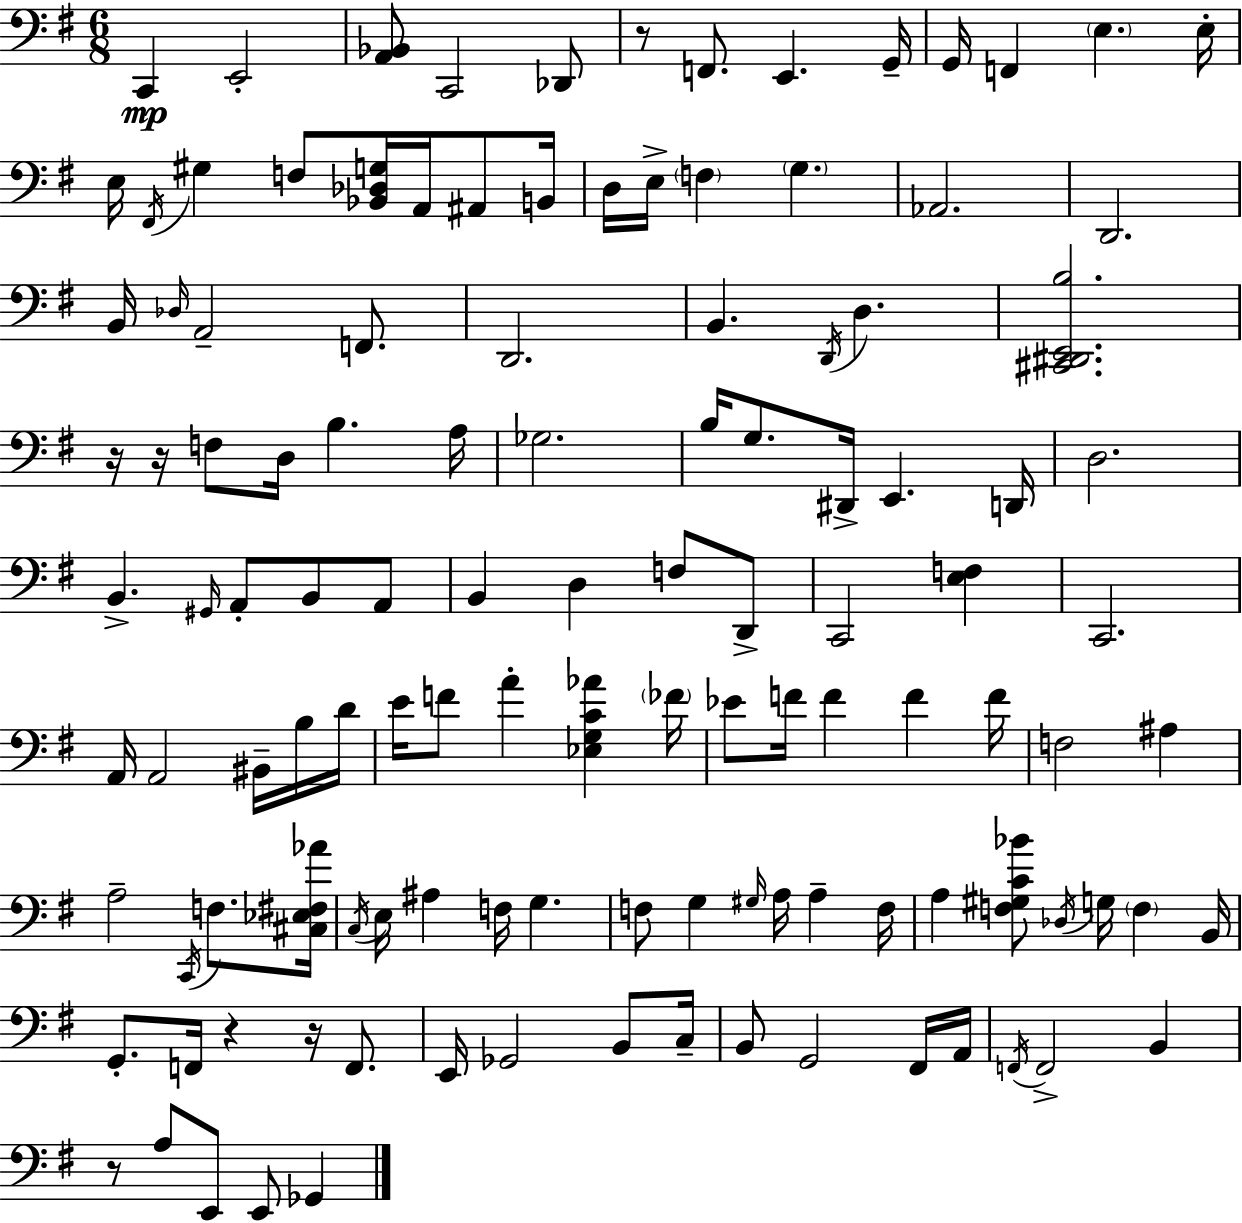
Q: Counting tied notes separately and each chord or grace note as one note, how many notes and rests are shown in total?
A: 120